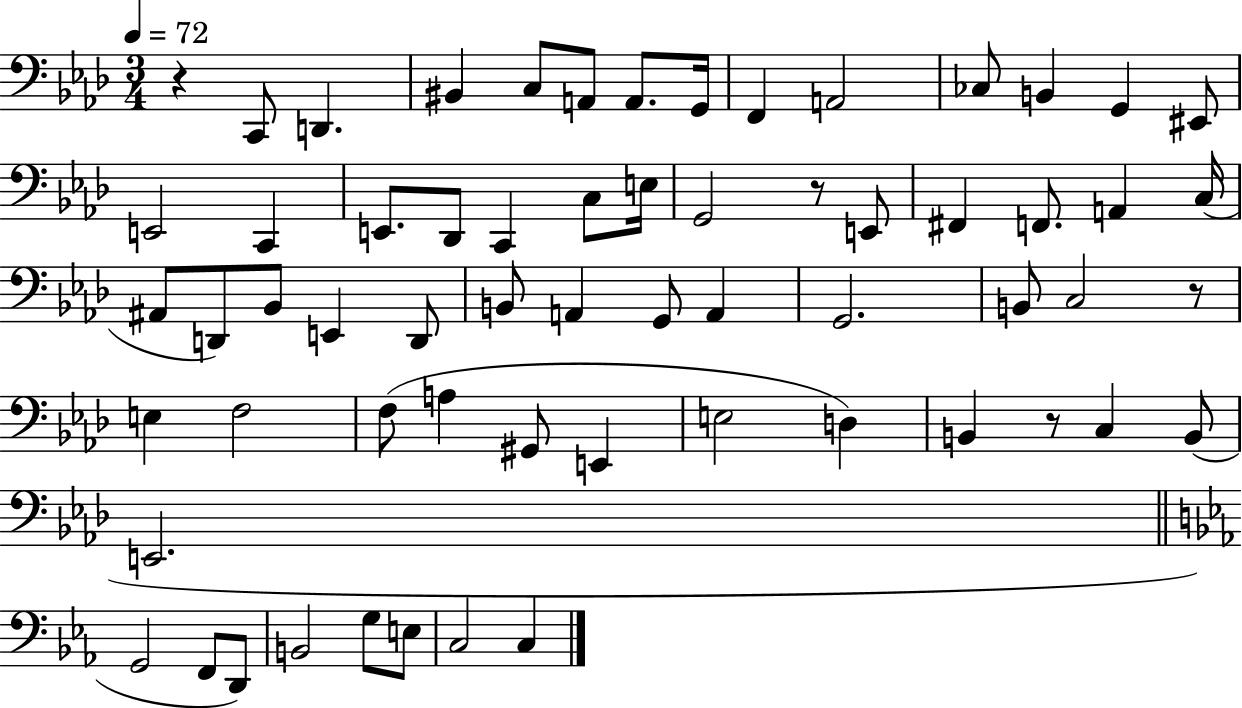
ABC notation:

X:1
T:
M:3/4
L:1/8
Q:1/4=72
K:Ab clef=bass
z2 C,, =D,,3 | ^B,,2 C, =A,, =A,,3/2 G,,/2 | F,,2 =A,,4 | _C, =B,,2 G,,2 ^E,, |
=E,,4 C,,2 | =E,,3/2 D,, C,,2 C, =E,/2 | G,,4 z =E,, | ^F,,2 =F,,3/2 =A,,2 (C,/2 |
^A,, =D,,) B,, =E,,2 =D,, | =B,, =A,,2 G,, =A,,2 | G,,6 | =B,, C,4 z |
=E,2 F,4 | (F, =A,2 ^G,, =E,,2 | =E,4 =D,2) | =B,,2 z C,2 (=B,, |
=E,,6 ||
K:Eb clef=bass
G,,4 F,, D,,) | =B,,4 G, =E, | C,4 C,2 |]